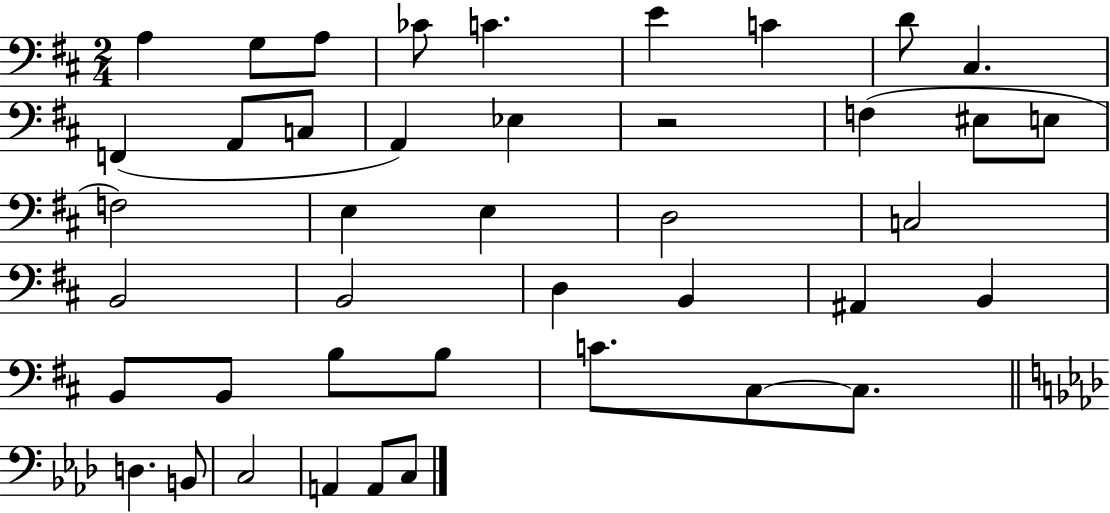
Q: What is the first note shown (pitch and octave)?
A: A3